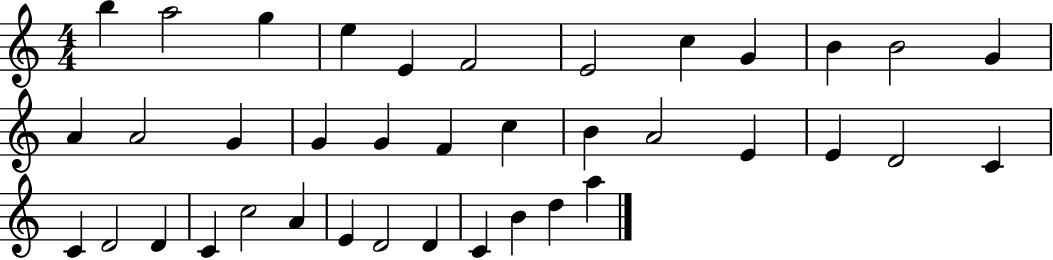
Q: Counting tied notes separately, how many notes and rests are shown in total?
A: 38